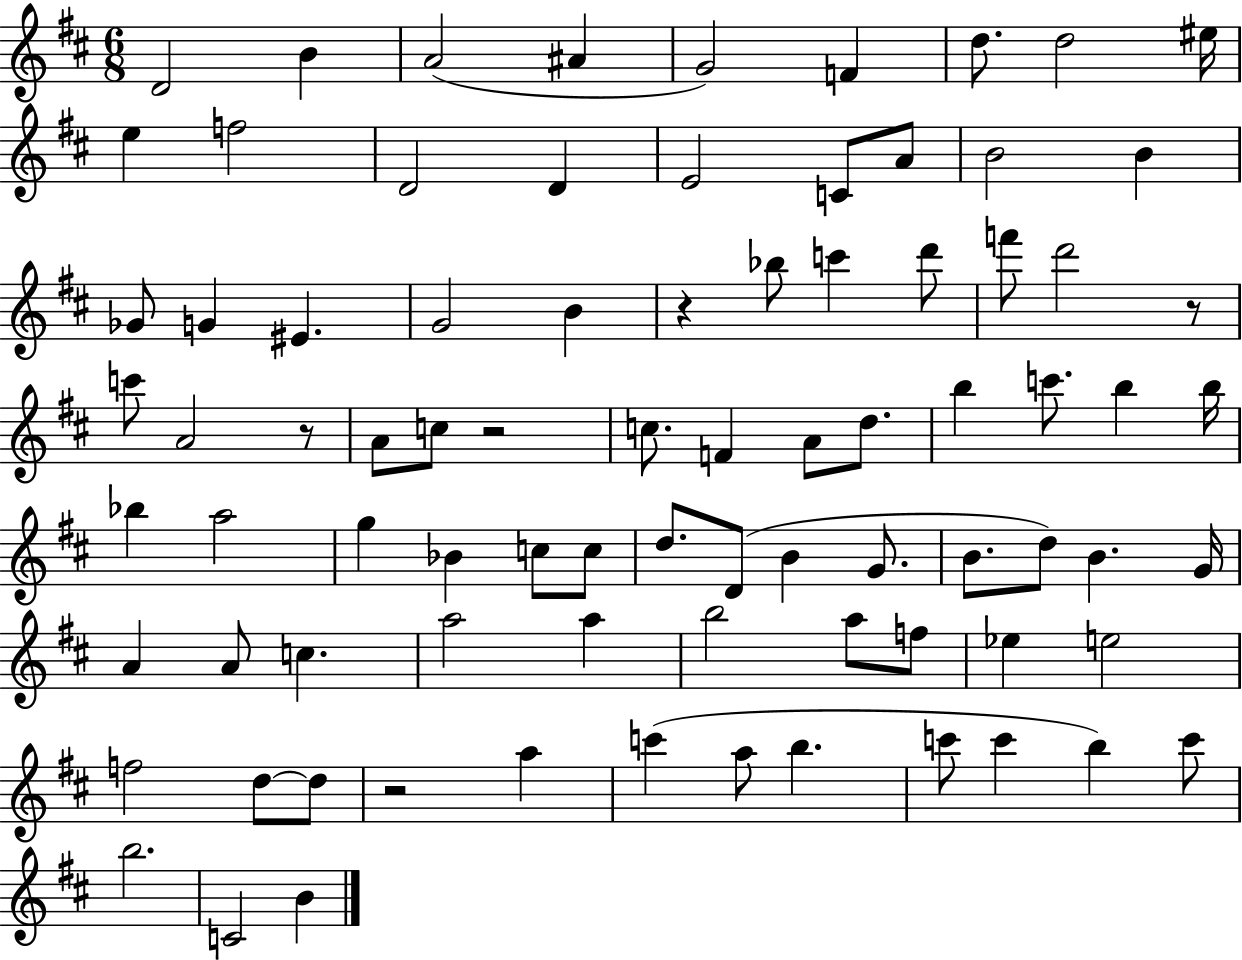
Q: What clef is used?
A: treble